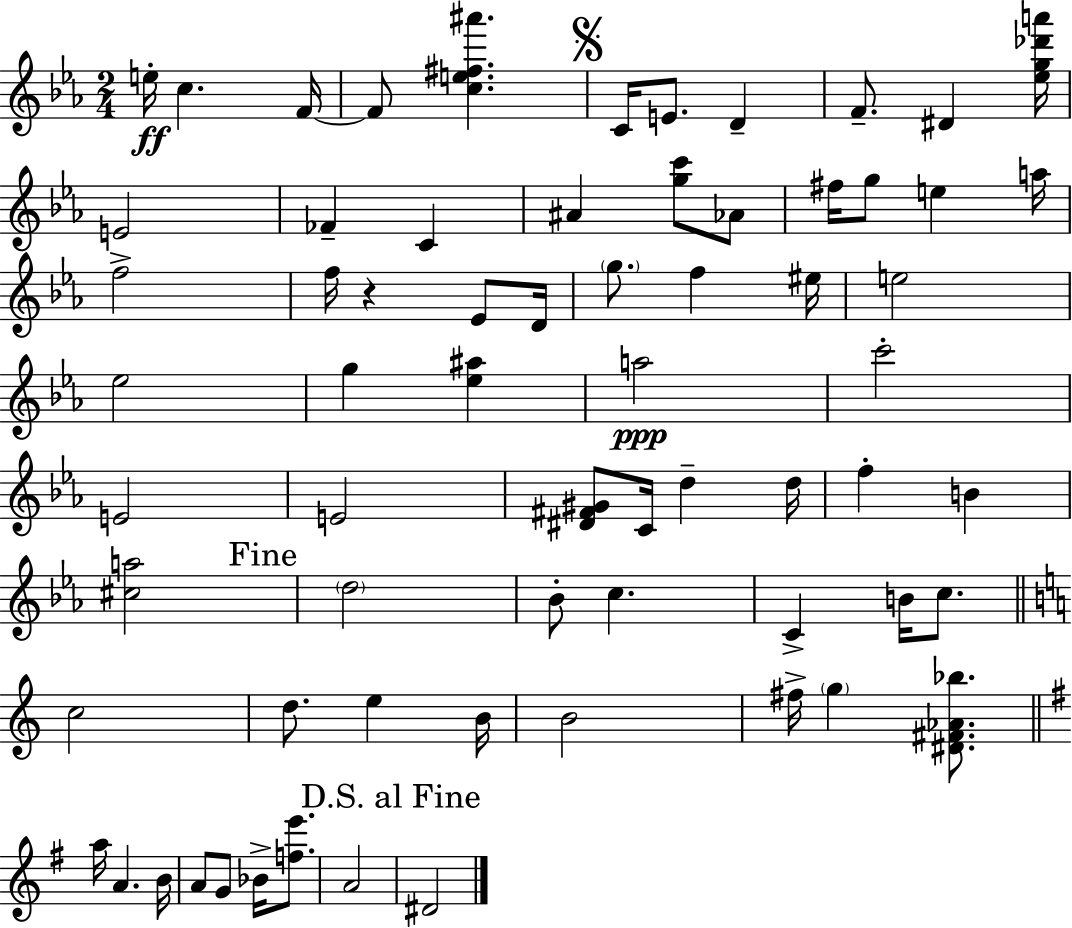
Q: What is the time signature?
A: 2/4